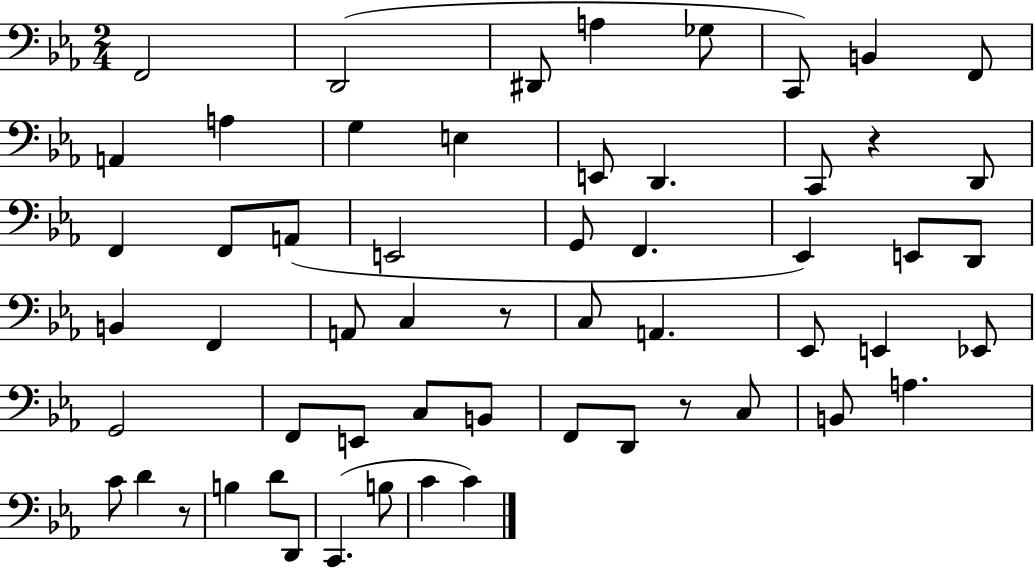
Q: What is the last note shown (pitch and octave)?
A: C4